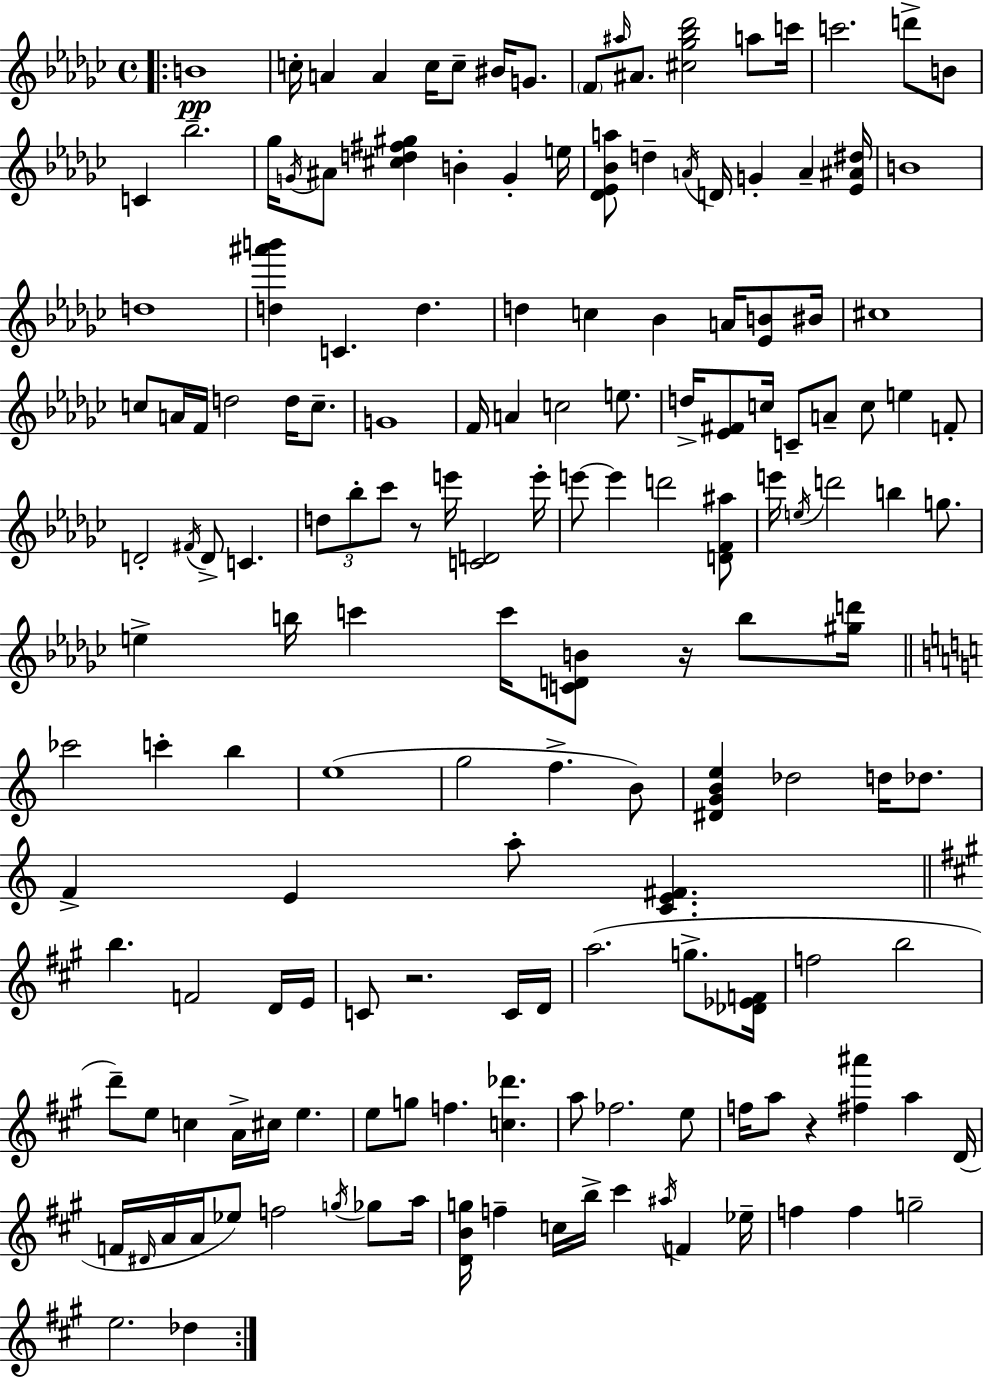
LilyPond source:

{
  \clef treble
  \time 4/4
  \defaultTimeSignature
  \key ees \minor
  \repeat volta 2 { \bar ".|:" b'1\pp | c''16-. a'4 a'4 c''16 c''8-- bis'16 g'8. | \parenthesize f'8 \grace { ais''16 } ais'8. <cis'' ges'' bes'' des'''>2 a''8 c'''16 | c'''2. d'''8-> b'8 | \break c'4 bes''2.-- | ges''16 \acciaccatura { g'16 } ais'8 <cis'' d'' fis'' gis''>4 b'4-. g'4-. e''16 | <des' ees' bes' a''>8 d''4-- \acciaccatura { a'16 } d'16 g'4-. a'4-- <ees' ais' dis''>16 | b'1 | \break d''1 | <d'' ais''' b'''>4 c'4. d''4. | d''4 c''4 bes'4 a'16 <ees' b'>8 bis'16 | cis''1 | \break c''8 a'16 f'16 d''2 d''16 c''8.-- | g'1 | f'16 a'4 c''2 e''8. | d''16-> <ees' fis'>8 c''16 c'8-- a'8-- c''8 e''4 f'8-. | \break d'2-. \acciaccatura { fis'16 } d'8-> c'4. | \tuplet 3/2 { d''8 bes''8-. ces'''8 } r8 e'''16 <c' d'>2 e'''16-. | e'''8~ e'''4 d'''2 <d' f' ais''>8 | e'''16 \acciaccatura { e''16 } d'''2 b''4 g''8. | \break e''4-> b''16 c'''4 c'''16 <c' d' b'>8 r16 b''8 <gis'' d'''>16 | \bar "||" \break \key a \minor ces'''2 c'''4-. b''4 | e''1( | g''2 f''4.-> b'8) | <dis' g' b' e''>4 des''2 d''16 des''8. | \break f'4-> e'4 a''8-. <c' e' fis'>4. | \bar "||" \break \key a \major b''4. f'2 d'16 e'16 | c'8 r2. c'16 d'16 | a''2.( g''8.-> <des' ees' f'>16 | f''2 b''2 | \break d'''8--) e''8 c''4 a'16-> cis''16 e''4. | e''8 g''8 f''4. <c'' des'''>4. | a''8 fes''2. e''8 | f''16 a''8 r4 <fis'' ais'''>4 a''4 d'16( | \break f'16 \grace { dis'16 } a'16 a'16 ees''8) f''2 \acciaccatura { g''16 } ges''8 a''16 | <d' b' g''>16 f''4-- c''16 b''16-> cis'''4 \acciaccatura { ais''16 } f'4 ees''16-- | f''4 f''4 g''2-- | e''2. des''4 | \break }
}